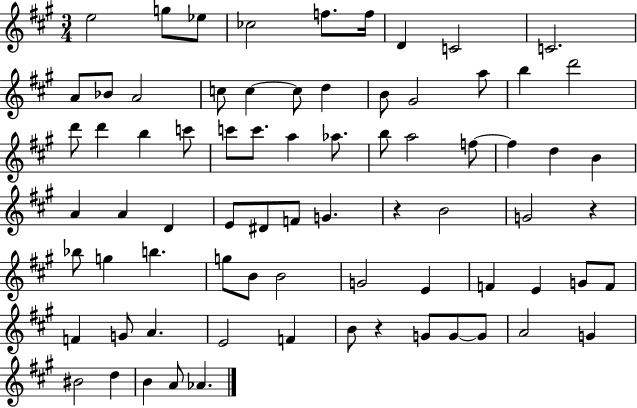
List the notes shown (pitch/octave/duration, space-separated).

E5/h G5/e Eb5/e Cb5/h F5/e. F5/s D4/q C4/h C4/h. A4/e Bb4/e A4/h C5/e C5/q C5/e D5/q B4/e G#4/h A5/e B5/q D6/h D6/e D6/q B5/q C6/e C6/e C6/e. A5/q Ab5/e. B5/e A5/h F5/e F5/q D5/q B4/q A4/q A4/q D4/q E4/e D#4/e F4/e G4/q. R/q B4/h G4/h R/q Bb5/e G5/q B5/q. G5/e B4/e B4/h G4/h E4/q F4/q E4/q G4/e F4/e F4/q G4/e A4/q. E4/h F4/q B4/e R/q G4/e G4/e G4/e A4/h G4/q B#4/h D5/q B4/q A4/e Ab4/q.